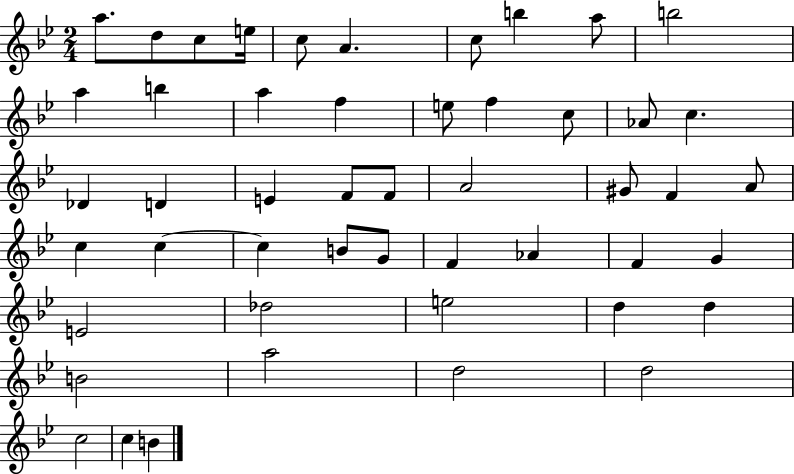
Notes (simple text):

A5/e. D5/e C5/e E5/s C5/e A4/q. C5/e B5/q A5/e B5/h A5/q B5/q A5/q F5/q E5/e F5/q C5/e Ab4/e C5/q. Db4/q D4/q E4/q F4/e F4/e A4/h G#4/e F4/q A4/e C5/q C5/q C5/q B4/e G4/e F4/q Ab4/q F4/q G4/q E4/h Db5/h E5/h D5/q D5/q B4/h A5/h D5/h D5/h C5/h C5/q B4/q